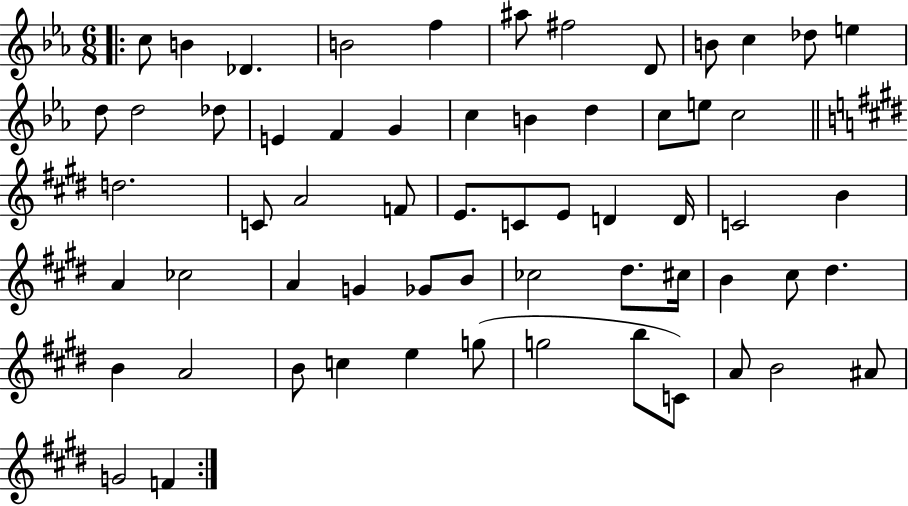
{
  \clef treble
  \numericTimeSignature
  \time 6/8
  \key ees \major
  \repeat volta 2 { \bar ".|:" c''8 b'4 des'4. | b'2 f''4 | ais''8 fis''2 d'8 | b'8 c''4 des''8 e''4 | \break d''8 d''2 des''8 | e'4 f'4 g'4 | c''4 b'4 d''4 | c''8 e''8 c''2 | \break \bar "||" \break \key e \major d''2. | c'8 a'2 f'8 | e'8. c'8 e'8 d'4 d'16 | c'2 b'4 | \break a'4 ces''2 | a'4 g'4 ges'8 b'8 | ces''2 dis''8. cis''16 | b'4 cis''8 dis''4. | \break b'4 a'2 | b'8 c''4 e''4 g''8( | g''2 b''8 c'8) | a'8 b'2 ais'8 | \break g'2 f'4 | }
}